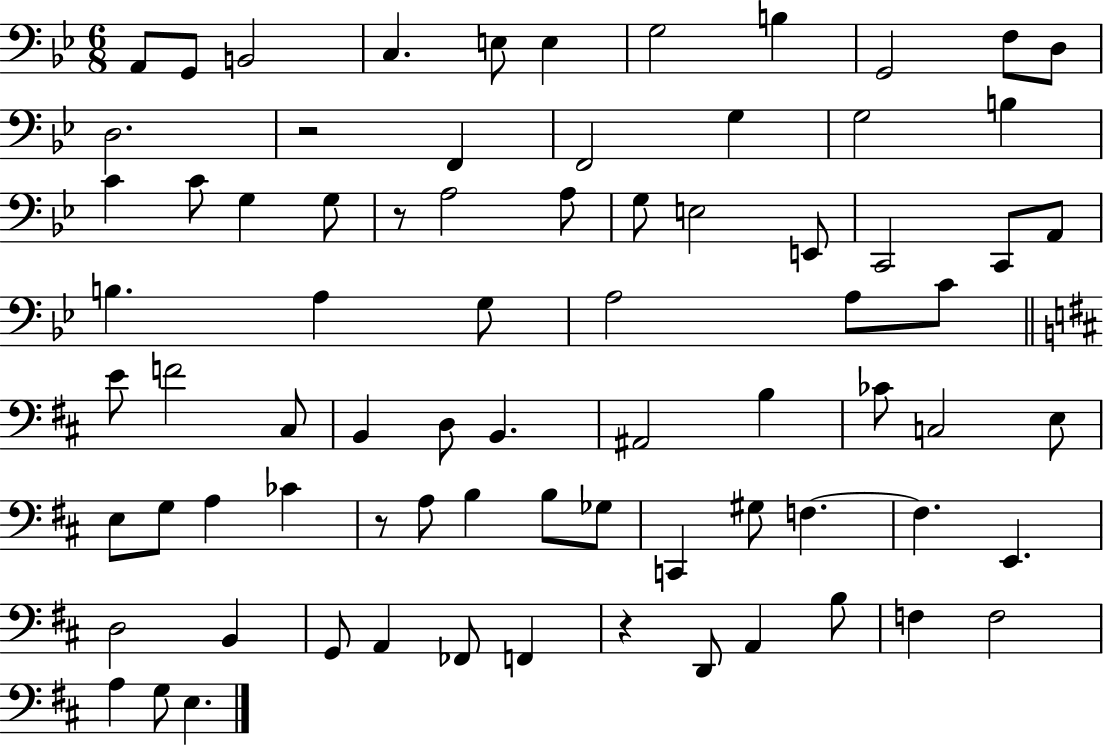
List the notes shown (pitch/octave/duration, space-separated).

A2/e G2/e B2/h C3/q. E3/e E3/q G3/h B3/q G2/h F3/e D3/e D3/h. R/h F2/q F2/h G3/q G3/h B3/q C4/q C4/e G3/q G3/e R/e A3/h A3/e G3/e E3/h E2/e C2/h C2/e A2/e B3/q. A3/q G3/e A3/h A3/e C4/e E4/e F4/h C#3/e B2/q D3/e B2/q. A#2/h B3/q Cb4/e C3/h E3/e E3/e G3/e A3/q Cb4/q R/e A3/e B3/q B3/e Gb3/e C2/q G#3/e F3/q. F3/q. E2/q. D3/h B2/q G2/e A2/q Fb2/e F2/q R/q D2/e A2/q B3/e F3/q F3/h A3/q G3/e E3/q.